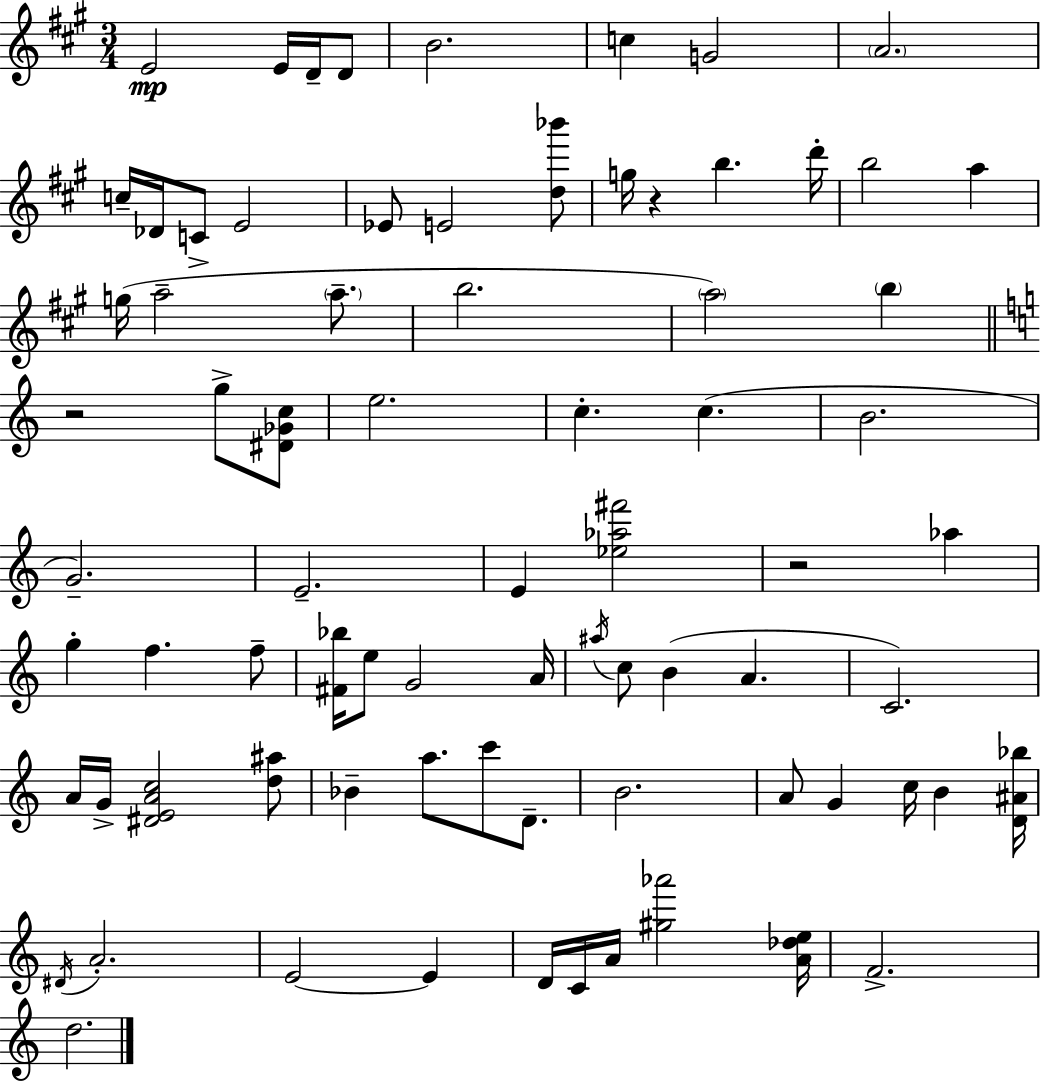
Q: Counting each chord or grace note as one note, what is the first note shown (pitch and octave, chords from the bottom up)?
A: E4